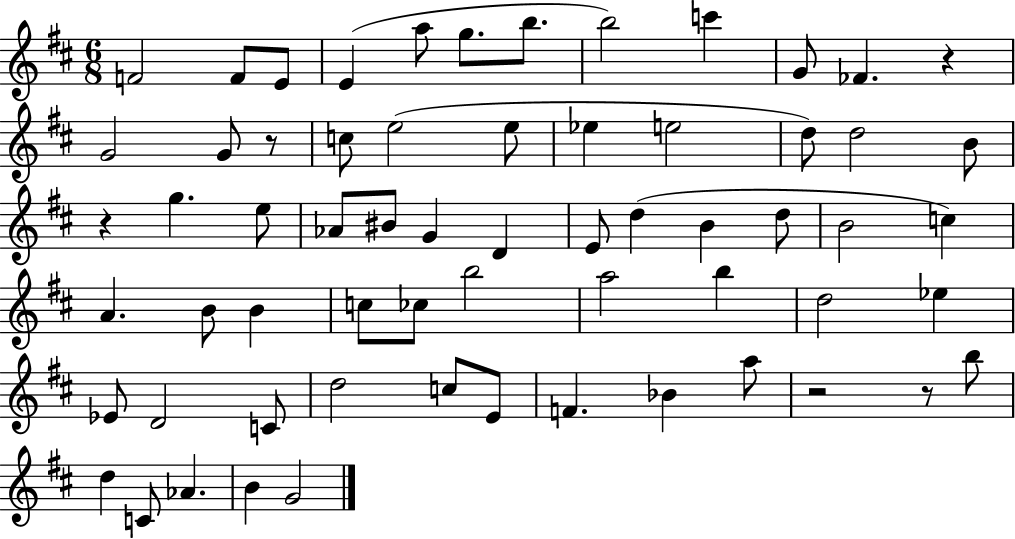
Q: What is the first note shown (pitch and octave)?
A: F4